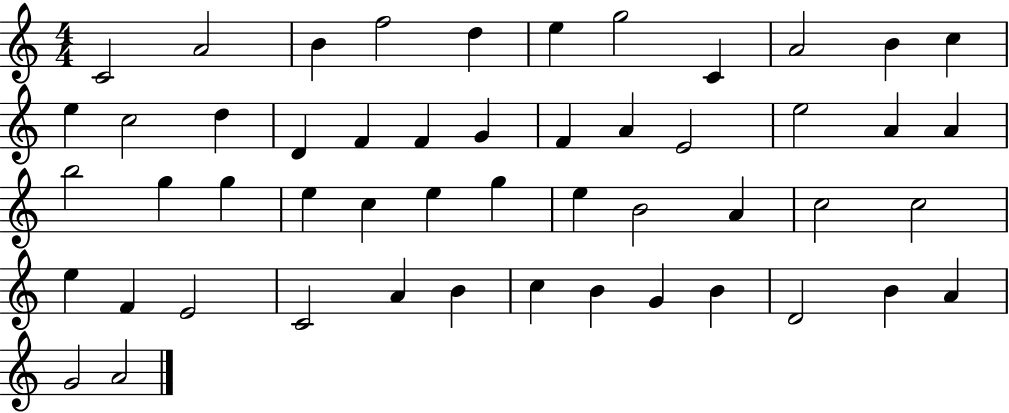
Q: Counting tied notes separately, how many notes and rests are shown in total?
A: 51